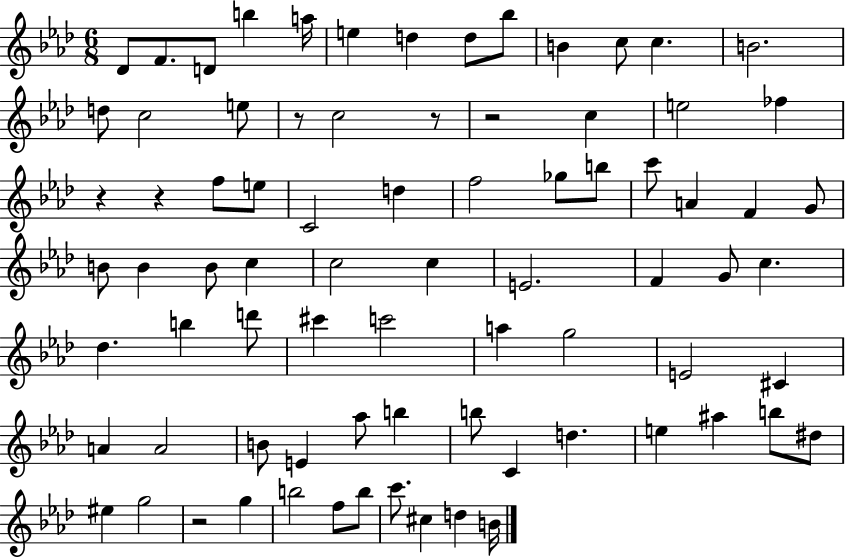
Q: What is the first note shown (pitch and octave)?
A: Db4